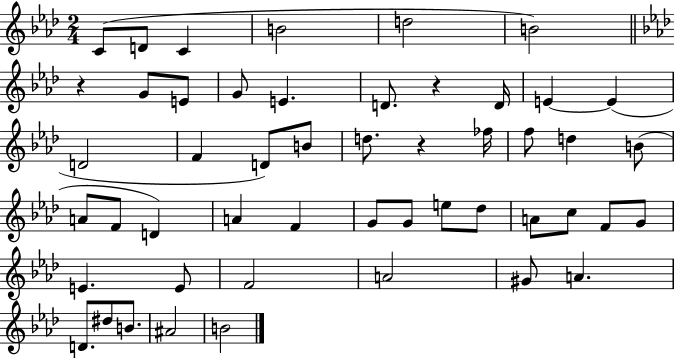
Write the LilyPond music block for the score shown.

{
  \clef treble
  \numericTimeSignature
  \time 2/4
  \key aes \major
  c'8( d'8 c'4 | b'2 | d''2 | b'2) | \break \bar "||" \break \key aes \major r4 g'8 e'8 | g'8 e'4. | d'8. r4 d'16 | e'4~ e'4( | \break d'2 | f'4 d'8) b'8 | d''8. r4 fes''16 | f''8 d''4 b'8( | \break a'8 f'8 d'4) | a'4 f'4 | g'8 g'8 e''8 des''8 | a'8 c''8 f'8 g'8 | \break e'4. e'8 | f'2 | a'2 | gis'8 a'4. | \break d'8. dis''8 b'8. | ais'2 | b'2 | \bar "|."
}